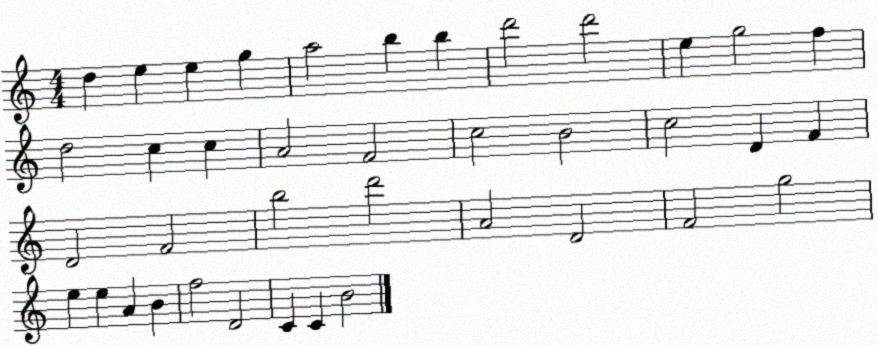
X:1
T:
M:4/4
L:1/8
K:C
d2 e2 e2 g2 | a4 b2 b2 | d'4 d'4 | e2 g4 f2 |
d4 c2 c2 | A4 F4 | c4 B4 | c4 D2 F2 |
D4 F4 | b4 d'4 | A4 D4 | F4 g4 |
e2 e2 A2 B2 | f4 D4 | C2 C2 B4 |]